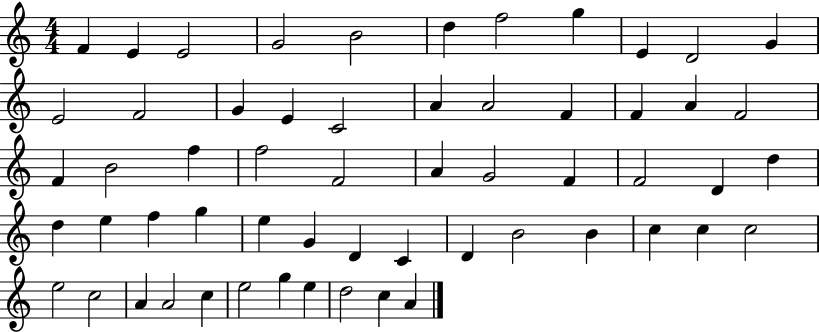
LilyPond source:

{
  \clef treble
  \numericTimeSignature
  \time 4/4
  \key c \major
  f'4 e'4 e'2 | g'2 b'2 | d''4 f''2 g''4 | e'4 d'2 g'4 | \break e'2 f'2 | g'4 e'4 c'2 | a'4 a'2 f'4 | f'4 a'4 f'2 | \break f'4 b'2 f''4 | f''2 f'2 | a'4 g'2 f'4 | f'2 d'4 d''4 | \break d''4 e''4 f''4 g''4 | e''4 g'4 d'4 c'4 | d'4 b'2 b'4 | c''4 c''4 c''2 | \break e''2 c''2 | a'4 a'2 c''4 | e''2 g''4 e''4 | d''2 c''4 a'4 | \break \bar "|."
}